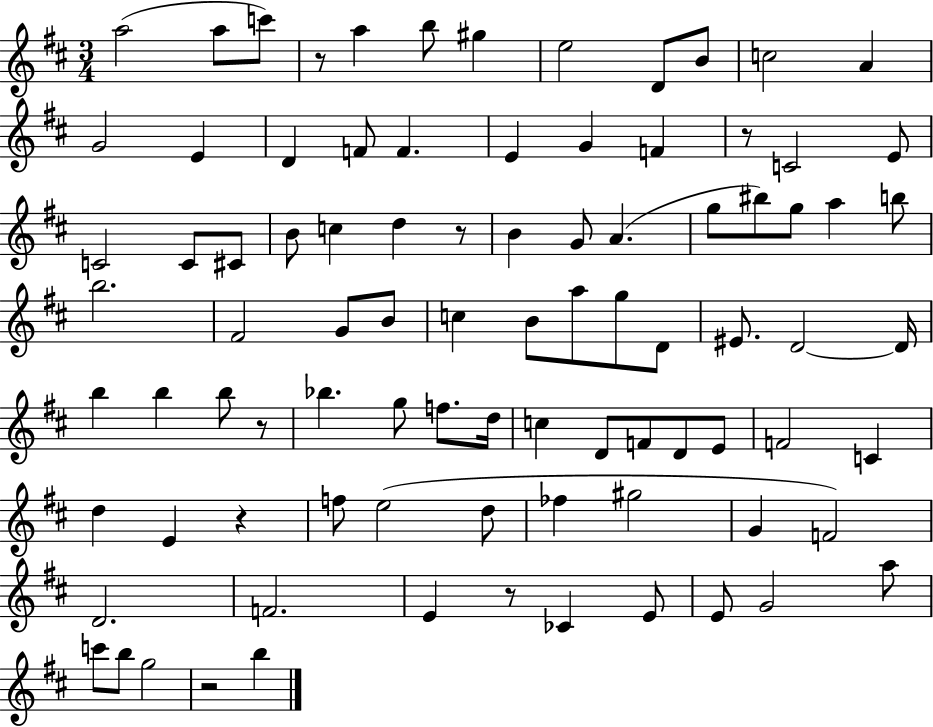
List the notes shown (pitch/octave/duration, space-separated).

A5/h A5/e C6/e R/e A5/q B5/e G#5/q E5/h D4/e B4/e C5/h A4/q G4/h E4/q D4/q F4/e F4/q. E4/q G4/q F4/q R/e C4/h E4/e C4/h C4/e C#4/e B4/e C5/q D5/q R/e B4/q G4/e A4/q. G5/e B#5/e G5/e A5/q B5/e B5/h. F#4/h G4/e B4/e C5/q B4/e A5/e G5/e D4/e E#4/e. D4/h D4/s B5/q B5/q B5/e R/e Bb5/q. G5/e F5/e. D5/s C5/q D4/e F4/e D4/e E4/e F4/h C4/q D5/q E4/q R/q F5/e E5/h D5/e Fb5/q G#5/h G4/q F4/h D4/h. F4/h. E4/q R/e Cb4/q E4/e E4/e G4/h A5/e C6/e B5/e G5/h R/h B5/q